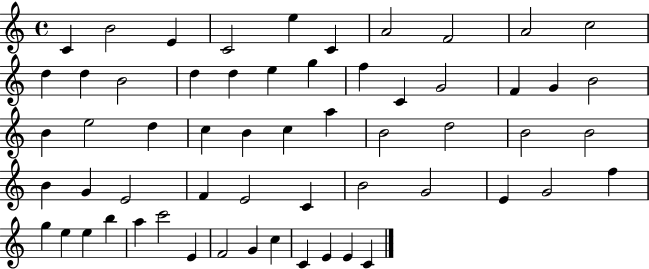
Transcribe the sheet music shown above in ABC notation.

X:1
T:
M:C
L:1/8
K:C
C2 B4 E2 | C4 e2 C2 | A4 F4 | A4 c4 |
d2 d2 B4 | d2 d2 e2 g2 | f2 C2 G4 | F2 G2 B4 |
B2 e4 d2 | c2 B2 c2 a2 | B4 d4 | B4 B4 |
B2 G2 E4 | F2 E4 C2 | B4 G4 | E2 G4 f2 |
g2 e2 e2 b2 | a2 c'4 E2 | F4 G2 c2 | C2 E2 E2 C2 |]